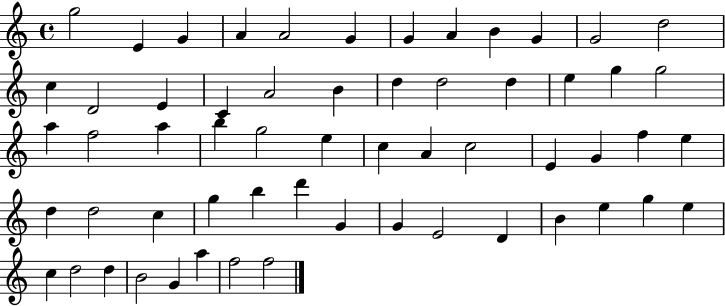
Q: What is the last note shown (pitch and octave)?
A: F5